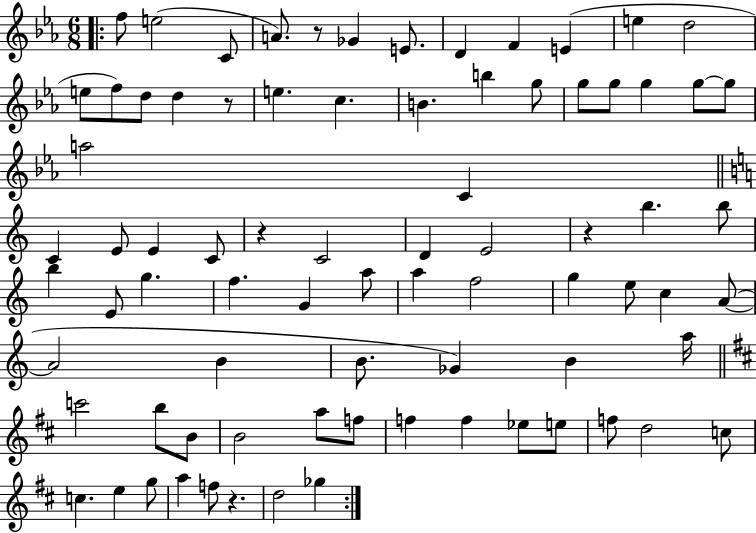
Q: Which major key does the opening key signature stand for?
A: Eb major